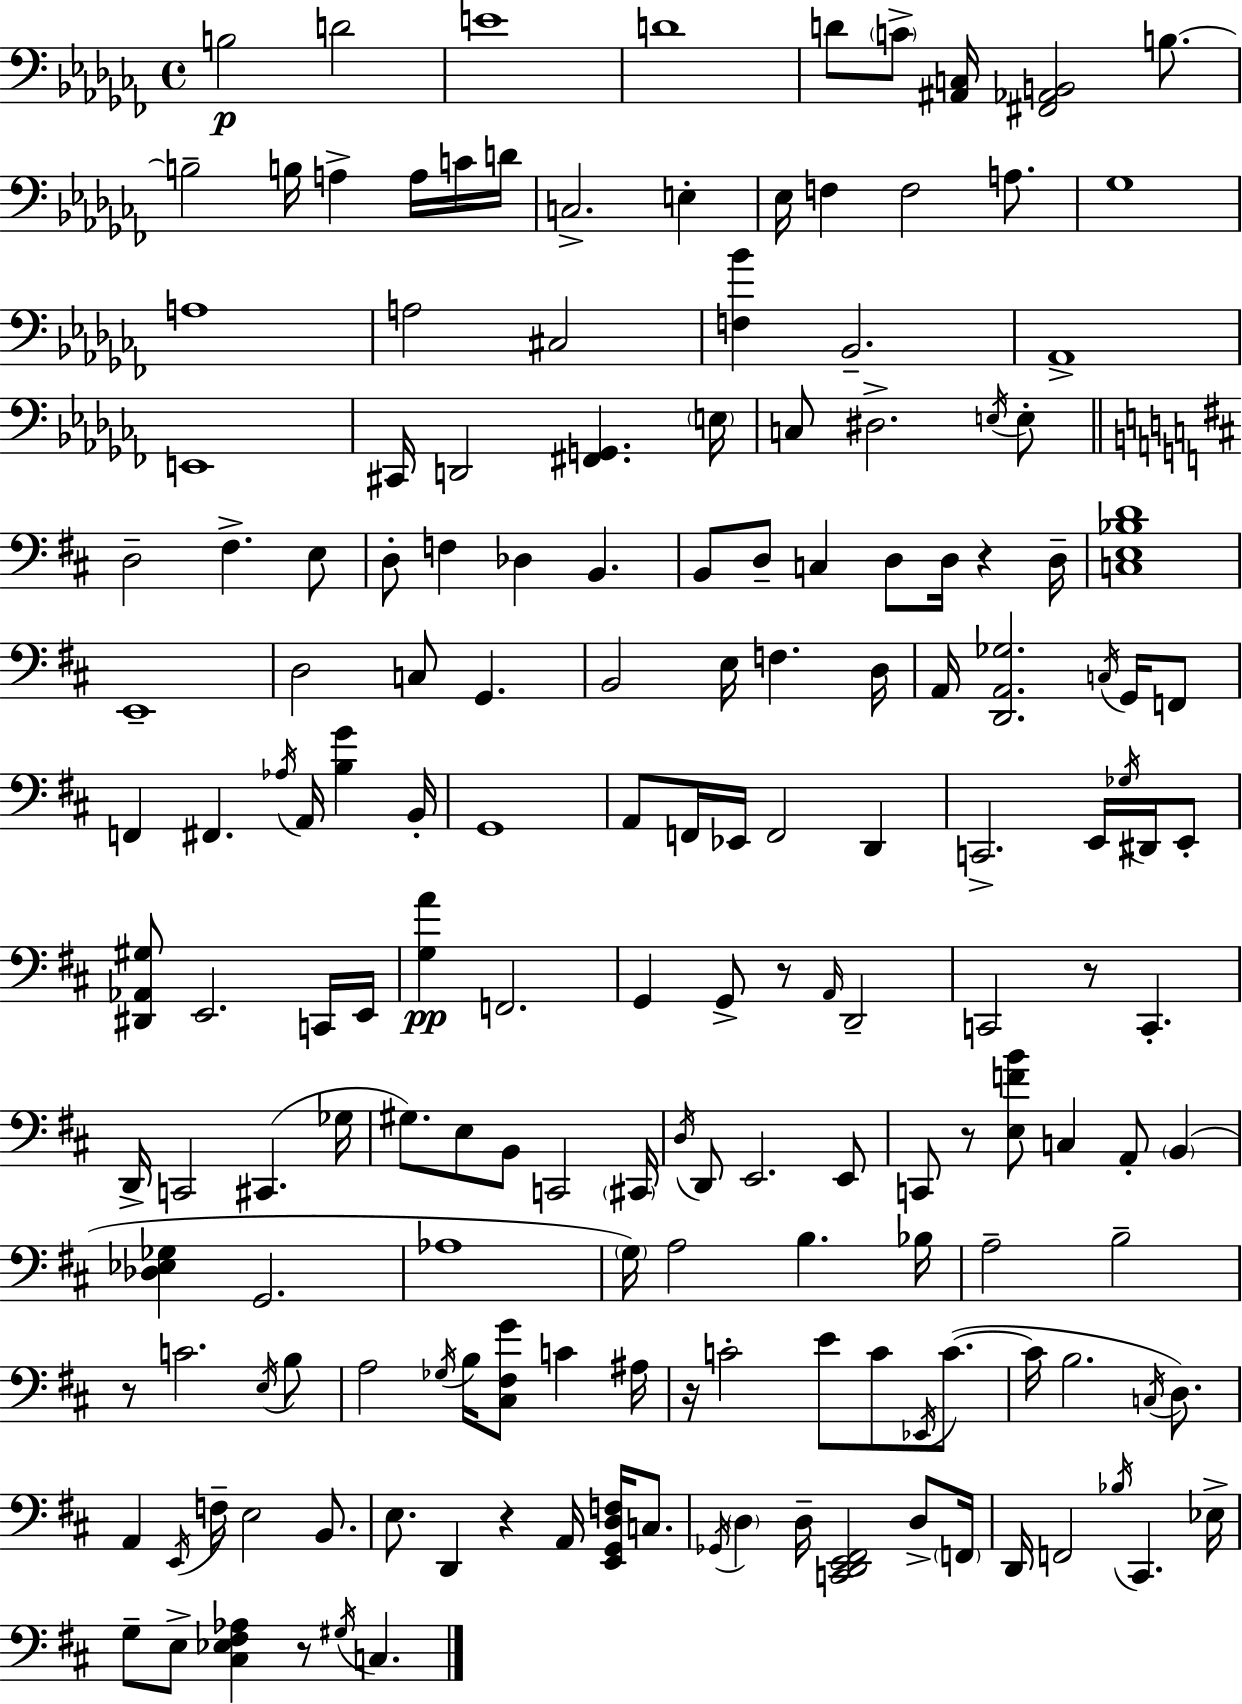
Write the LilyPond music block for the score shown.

{
  \clef bass
  \time 4/4
  \defaultTimeSignature
  \key aes \minor
  b2\p d'2 | e'1 | d'1 | d'8 \parenthesize c'8-> <ais, c>16 <fis, aes, b,>2 b8.~ | \break b2-- b16 a4-> a16 c'16 d'16 | c2.-> e4-. | ees16 f4 f2 a8. | ges1 | \break a1 | a2 cis2 | <f bes'>4 bes,2.-- | aes,1-> | \break e,1 | cis,16 d,2 <fis, g,>4. \parenthesize e16 | c8 dis2.-> \acciaccatura { e16 } e8-. | \bar "||" \break \key d \major d2-- fis4.-> e8 | d8-. f4 des4 b,4. | b,8 d8-- c4 d8 d16 r4 d16-- | <c e bes d'>1 | \break e,1-- | d2 c8 g,4. | b,2 e16 f4. d16 | a,16 <d, a, ges>2. \acciaccatura { c16 } g,16 f,8 | \break f,4 fis,4. \acciaccatura { aes16 } a,16 <b g'>4 b,16-. | g,1 | a,8 f,16 ees,16 f,2 d,4 | c,2.-> e,16 \acciaccatura { ges16 } dis,16 e,8-. | \break <dis, aes, gis>8 e,2. c,16 e,16 | <g a'>4\pp f,2. | g,4 g,8-> r8 \grace { a,16 } d,2-- | c,2 r8 c,4.-. | \break d,16-> c,2 cis,4.( ges16 | gis8.) e8 b,8 c,2 \parenthesize cis,16 | \acciaccatura { d16 } d,8 e,2. e,8 | c,8 r8 <e f' b'>8 c4 a,8-. \parenthesize b,4( | \break <des ees ges>4 g,2. | aes1 | \parenthesize g16) a2 b4. bes16 | a2-- b2-- | \break r8 c'2. \acciaccatura { e16 } b8 | a2 \acciaccatura { ges16 } b16 <cis fis g'>8 c'4 ais16 | r16 c'2-. e'8 c'8 \acciaccatura { ees,16 }( c'8.~ | c'16 b2. \acciaccatura { c16 } d8.) | \break a,4 \acciaccatura { e,16 } f16-- e2 b,8. | e8. d,4 r4 a,16 <e, g, d f>16 c8. | \acciaccatura { ges,16 } \parenthesize d4 d16-- <c, d, e, fis,>2 d8-> \parenthesize f,16 | d,16 f,2 \acciaccatura { bes16 } cis,4. ees16-> | \break g8-- e8-> <cis ees fis aes>4 r8 \acciaccatura { gis16 } c4. | \bar "|."
}